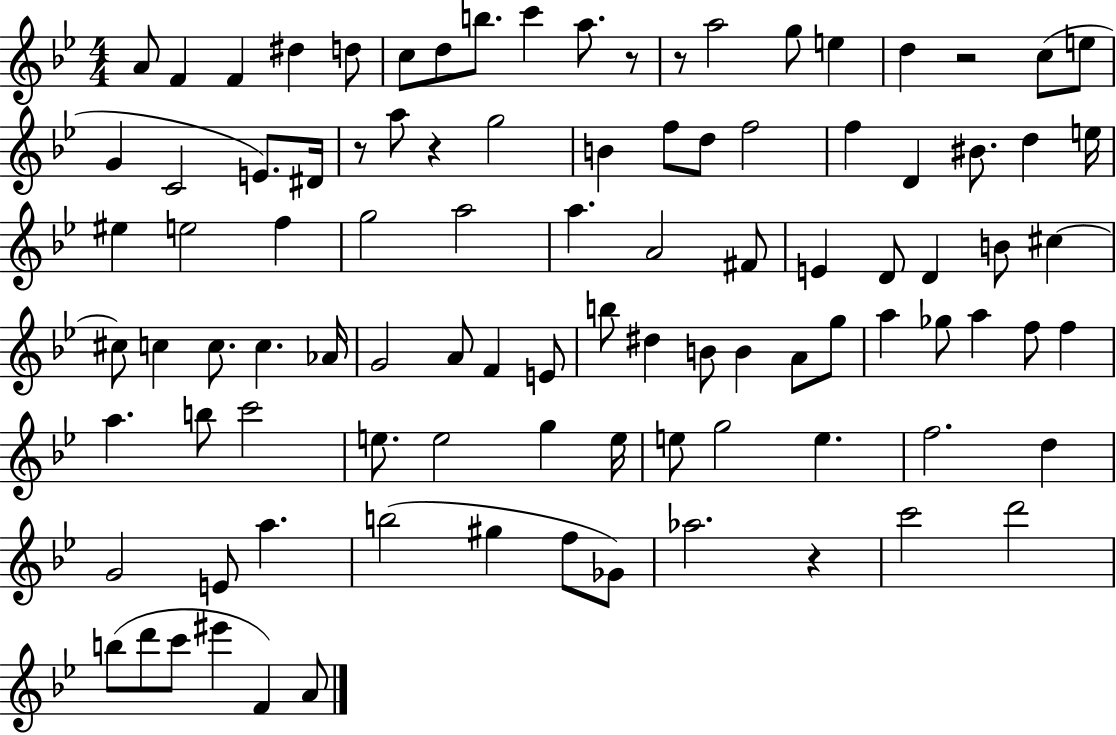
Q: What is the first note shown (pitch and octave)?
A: A4